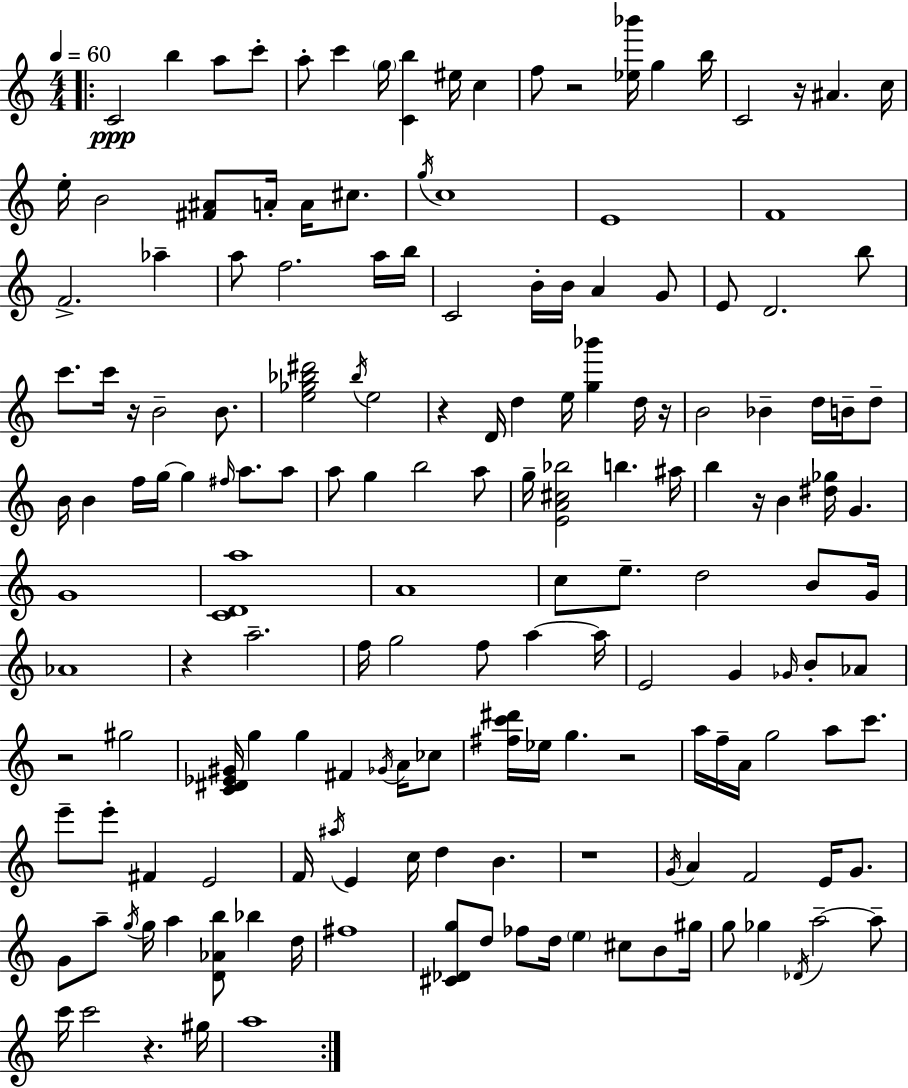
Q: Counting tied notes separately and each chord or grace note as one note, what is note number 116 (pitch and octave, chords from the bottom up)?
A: E6